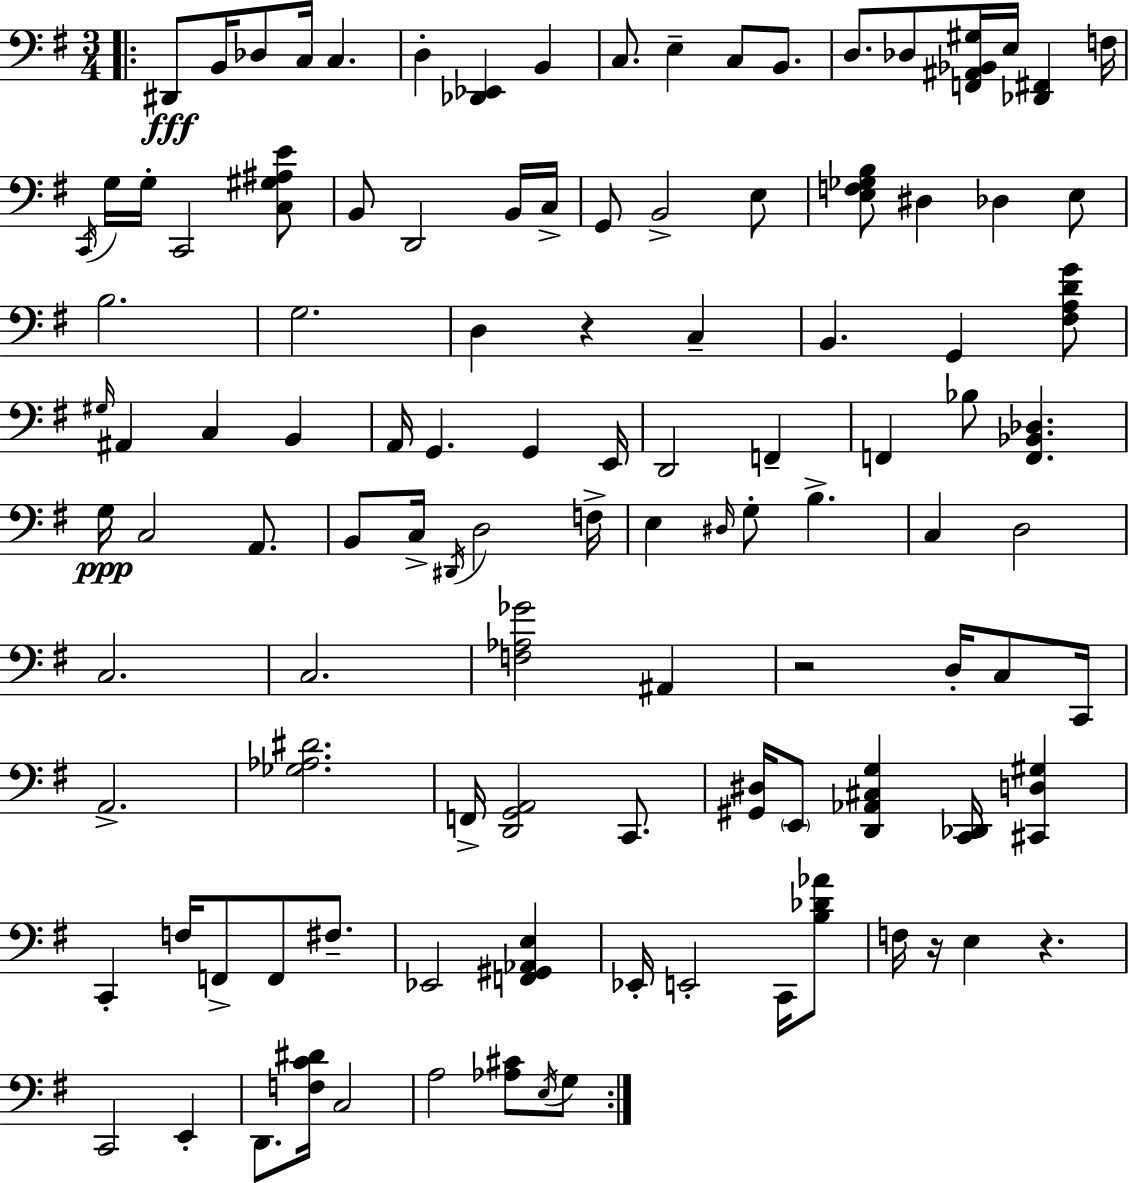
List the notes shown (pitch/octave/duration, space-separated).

D#2/e B2/s Db3/e C3/s C3/q. D3/q [Db2,Eb2]/q B2/q C3/e. E3/q C3/e B2/e. D3/e. Db3/e [F2,A#2,Bb2,G#3]/s E3/s [Db2,F#2]/q F3/s {C2/s} G3/s G3/s C2/h [C3,G#3,A#3,E4]/e B2/e D2/h B2/s C3/s G2/e B2/h E3/e [E3,F3,Gb3,B3]/e D#3/q Db3/q E3/e B3/h. G3/h. D3/q R/q C3/q B2/q. G2/q [F#3,A3,D4,G4]/e {G#3/s} A#2/q C3/q B2/q A2/s G2/q. G2/q E2/s D2/h F2/q F2/q Bb3/e [F2,Bb2,Db3]/q. G3/s C3/h A2/e. B2/e C3/s {D#2/s} D3/h F3/s E3/q {D#3/s} G3/e B3/q. C3/q D3/h C3/h. C3/h. [F3,Ab3,Gb4]/h A#2/q R/h D3/s C3/e C2/s A2/h. [Gb3,Ab3,D#4]/h. F2/s [D2,G2,A2]/h C2/e. [G#2,D#3]/s E2/e [D2,Ab2,C#3,G3]/q [C2,Db2]/s [C#2,D3,G#3]/q C2/q F3/s F2/e F2/e F#3/e. Eb2/h [F2,G#2,Ab2,E3]/q Eb2/s E2/h C2/s [B3,Db4,Ab4]/e F3/s R/s E3/q R/q. C2/h E2/q D2/e. [F3,C4,D#4]/s C3/h A3/h [Ab3,C#4]/e {E3/s} G3/e